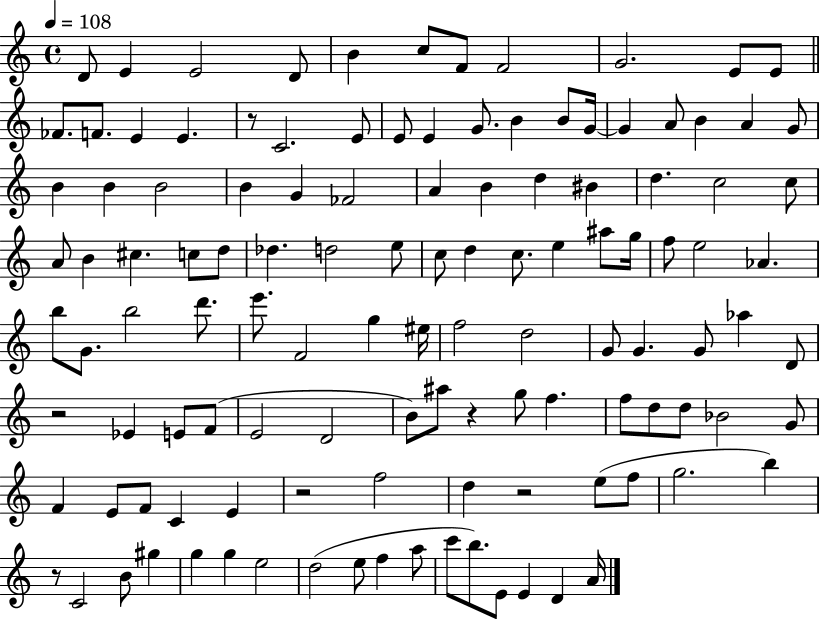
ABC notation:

X:1
T:
M:C
L:1/8
Q:1/4=108
K:C
D E2 E4 D | B2 c F F4 | G6 E E ||
K:C
_F3/2 =F3/2 E2 E3 | z C6 E | E E2 G3/2 B2 B G/2- | G2 A B2 A2 G |
B2 B2 B4 | B2 G2 _F4 | A2 B2 d2 ^B2 | d3 c4 c |
A B2 ^c3 =c d | _d3 =d4 e | c d2 c3/2 e2 ^a g/2 | f e4 _A3 |
b G3/2 b4 d'3/2 | e'3/2 F4 g2 ^e/2 | f4 d4 | G G3 G _a2 D |
z4 _E2 =E (F | E4 D4 | B) ^a z2 g f3 | f d d _B4 G |
F2 E F C2 E2 | z4 f4 | d2 z4 (e f | g6 b2) |
z C4 B ^g2 | g2 g2 e4 | (d4 e f2 a | c' b3/2) E E2 D2 A/2 |]